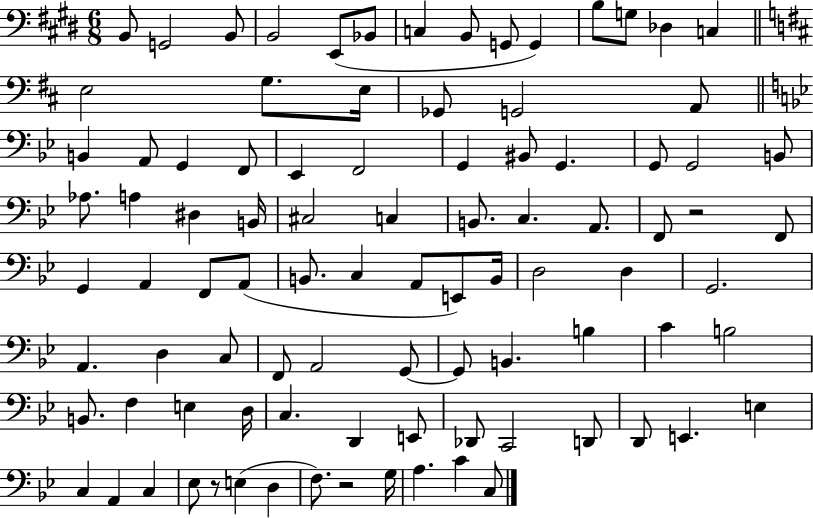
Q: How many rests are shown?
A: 3